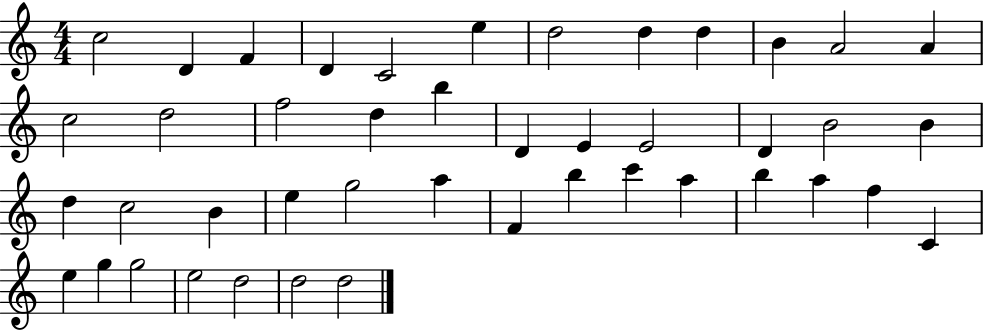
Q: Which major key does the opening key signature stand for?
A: C major